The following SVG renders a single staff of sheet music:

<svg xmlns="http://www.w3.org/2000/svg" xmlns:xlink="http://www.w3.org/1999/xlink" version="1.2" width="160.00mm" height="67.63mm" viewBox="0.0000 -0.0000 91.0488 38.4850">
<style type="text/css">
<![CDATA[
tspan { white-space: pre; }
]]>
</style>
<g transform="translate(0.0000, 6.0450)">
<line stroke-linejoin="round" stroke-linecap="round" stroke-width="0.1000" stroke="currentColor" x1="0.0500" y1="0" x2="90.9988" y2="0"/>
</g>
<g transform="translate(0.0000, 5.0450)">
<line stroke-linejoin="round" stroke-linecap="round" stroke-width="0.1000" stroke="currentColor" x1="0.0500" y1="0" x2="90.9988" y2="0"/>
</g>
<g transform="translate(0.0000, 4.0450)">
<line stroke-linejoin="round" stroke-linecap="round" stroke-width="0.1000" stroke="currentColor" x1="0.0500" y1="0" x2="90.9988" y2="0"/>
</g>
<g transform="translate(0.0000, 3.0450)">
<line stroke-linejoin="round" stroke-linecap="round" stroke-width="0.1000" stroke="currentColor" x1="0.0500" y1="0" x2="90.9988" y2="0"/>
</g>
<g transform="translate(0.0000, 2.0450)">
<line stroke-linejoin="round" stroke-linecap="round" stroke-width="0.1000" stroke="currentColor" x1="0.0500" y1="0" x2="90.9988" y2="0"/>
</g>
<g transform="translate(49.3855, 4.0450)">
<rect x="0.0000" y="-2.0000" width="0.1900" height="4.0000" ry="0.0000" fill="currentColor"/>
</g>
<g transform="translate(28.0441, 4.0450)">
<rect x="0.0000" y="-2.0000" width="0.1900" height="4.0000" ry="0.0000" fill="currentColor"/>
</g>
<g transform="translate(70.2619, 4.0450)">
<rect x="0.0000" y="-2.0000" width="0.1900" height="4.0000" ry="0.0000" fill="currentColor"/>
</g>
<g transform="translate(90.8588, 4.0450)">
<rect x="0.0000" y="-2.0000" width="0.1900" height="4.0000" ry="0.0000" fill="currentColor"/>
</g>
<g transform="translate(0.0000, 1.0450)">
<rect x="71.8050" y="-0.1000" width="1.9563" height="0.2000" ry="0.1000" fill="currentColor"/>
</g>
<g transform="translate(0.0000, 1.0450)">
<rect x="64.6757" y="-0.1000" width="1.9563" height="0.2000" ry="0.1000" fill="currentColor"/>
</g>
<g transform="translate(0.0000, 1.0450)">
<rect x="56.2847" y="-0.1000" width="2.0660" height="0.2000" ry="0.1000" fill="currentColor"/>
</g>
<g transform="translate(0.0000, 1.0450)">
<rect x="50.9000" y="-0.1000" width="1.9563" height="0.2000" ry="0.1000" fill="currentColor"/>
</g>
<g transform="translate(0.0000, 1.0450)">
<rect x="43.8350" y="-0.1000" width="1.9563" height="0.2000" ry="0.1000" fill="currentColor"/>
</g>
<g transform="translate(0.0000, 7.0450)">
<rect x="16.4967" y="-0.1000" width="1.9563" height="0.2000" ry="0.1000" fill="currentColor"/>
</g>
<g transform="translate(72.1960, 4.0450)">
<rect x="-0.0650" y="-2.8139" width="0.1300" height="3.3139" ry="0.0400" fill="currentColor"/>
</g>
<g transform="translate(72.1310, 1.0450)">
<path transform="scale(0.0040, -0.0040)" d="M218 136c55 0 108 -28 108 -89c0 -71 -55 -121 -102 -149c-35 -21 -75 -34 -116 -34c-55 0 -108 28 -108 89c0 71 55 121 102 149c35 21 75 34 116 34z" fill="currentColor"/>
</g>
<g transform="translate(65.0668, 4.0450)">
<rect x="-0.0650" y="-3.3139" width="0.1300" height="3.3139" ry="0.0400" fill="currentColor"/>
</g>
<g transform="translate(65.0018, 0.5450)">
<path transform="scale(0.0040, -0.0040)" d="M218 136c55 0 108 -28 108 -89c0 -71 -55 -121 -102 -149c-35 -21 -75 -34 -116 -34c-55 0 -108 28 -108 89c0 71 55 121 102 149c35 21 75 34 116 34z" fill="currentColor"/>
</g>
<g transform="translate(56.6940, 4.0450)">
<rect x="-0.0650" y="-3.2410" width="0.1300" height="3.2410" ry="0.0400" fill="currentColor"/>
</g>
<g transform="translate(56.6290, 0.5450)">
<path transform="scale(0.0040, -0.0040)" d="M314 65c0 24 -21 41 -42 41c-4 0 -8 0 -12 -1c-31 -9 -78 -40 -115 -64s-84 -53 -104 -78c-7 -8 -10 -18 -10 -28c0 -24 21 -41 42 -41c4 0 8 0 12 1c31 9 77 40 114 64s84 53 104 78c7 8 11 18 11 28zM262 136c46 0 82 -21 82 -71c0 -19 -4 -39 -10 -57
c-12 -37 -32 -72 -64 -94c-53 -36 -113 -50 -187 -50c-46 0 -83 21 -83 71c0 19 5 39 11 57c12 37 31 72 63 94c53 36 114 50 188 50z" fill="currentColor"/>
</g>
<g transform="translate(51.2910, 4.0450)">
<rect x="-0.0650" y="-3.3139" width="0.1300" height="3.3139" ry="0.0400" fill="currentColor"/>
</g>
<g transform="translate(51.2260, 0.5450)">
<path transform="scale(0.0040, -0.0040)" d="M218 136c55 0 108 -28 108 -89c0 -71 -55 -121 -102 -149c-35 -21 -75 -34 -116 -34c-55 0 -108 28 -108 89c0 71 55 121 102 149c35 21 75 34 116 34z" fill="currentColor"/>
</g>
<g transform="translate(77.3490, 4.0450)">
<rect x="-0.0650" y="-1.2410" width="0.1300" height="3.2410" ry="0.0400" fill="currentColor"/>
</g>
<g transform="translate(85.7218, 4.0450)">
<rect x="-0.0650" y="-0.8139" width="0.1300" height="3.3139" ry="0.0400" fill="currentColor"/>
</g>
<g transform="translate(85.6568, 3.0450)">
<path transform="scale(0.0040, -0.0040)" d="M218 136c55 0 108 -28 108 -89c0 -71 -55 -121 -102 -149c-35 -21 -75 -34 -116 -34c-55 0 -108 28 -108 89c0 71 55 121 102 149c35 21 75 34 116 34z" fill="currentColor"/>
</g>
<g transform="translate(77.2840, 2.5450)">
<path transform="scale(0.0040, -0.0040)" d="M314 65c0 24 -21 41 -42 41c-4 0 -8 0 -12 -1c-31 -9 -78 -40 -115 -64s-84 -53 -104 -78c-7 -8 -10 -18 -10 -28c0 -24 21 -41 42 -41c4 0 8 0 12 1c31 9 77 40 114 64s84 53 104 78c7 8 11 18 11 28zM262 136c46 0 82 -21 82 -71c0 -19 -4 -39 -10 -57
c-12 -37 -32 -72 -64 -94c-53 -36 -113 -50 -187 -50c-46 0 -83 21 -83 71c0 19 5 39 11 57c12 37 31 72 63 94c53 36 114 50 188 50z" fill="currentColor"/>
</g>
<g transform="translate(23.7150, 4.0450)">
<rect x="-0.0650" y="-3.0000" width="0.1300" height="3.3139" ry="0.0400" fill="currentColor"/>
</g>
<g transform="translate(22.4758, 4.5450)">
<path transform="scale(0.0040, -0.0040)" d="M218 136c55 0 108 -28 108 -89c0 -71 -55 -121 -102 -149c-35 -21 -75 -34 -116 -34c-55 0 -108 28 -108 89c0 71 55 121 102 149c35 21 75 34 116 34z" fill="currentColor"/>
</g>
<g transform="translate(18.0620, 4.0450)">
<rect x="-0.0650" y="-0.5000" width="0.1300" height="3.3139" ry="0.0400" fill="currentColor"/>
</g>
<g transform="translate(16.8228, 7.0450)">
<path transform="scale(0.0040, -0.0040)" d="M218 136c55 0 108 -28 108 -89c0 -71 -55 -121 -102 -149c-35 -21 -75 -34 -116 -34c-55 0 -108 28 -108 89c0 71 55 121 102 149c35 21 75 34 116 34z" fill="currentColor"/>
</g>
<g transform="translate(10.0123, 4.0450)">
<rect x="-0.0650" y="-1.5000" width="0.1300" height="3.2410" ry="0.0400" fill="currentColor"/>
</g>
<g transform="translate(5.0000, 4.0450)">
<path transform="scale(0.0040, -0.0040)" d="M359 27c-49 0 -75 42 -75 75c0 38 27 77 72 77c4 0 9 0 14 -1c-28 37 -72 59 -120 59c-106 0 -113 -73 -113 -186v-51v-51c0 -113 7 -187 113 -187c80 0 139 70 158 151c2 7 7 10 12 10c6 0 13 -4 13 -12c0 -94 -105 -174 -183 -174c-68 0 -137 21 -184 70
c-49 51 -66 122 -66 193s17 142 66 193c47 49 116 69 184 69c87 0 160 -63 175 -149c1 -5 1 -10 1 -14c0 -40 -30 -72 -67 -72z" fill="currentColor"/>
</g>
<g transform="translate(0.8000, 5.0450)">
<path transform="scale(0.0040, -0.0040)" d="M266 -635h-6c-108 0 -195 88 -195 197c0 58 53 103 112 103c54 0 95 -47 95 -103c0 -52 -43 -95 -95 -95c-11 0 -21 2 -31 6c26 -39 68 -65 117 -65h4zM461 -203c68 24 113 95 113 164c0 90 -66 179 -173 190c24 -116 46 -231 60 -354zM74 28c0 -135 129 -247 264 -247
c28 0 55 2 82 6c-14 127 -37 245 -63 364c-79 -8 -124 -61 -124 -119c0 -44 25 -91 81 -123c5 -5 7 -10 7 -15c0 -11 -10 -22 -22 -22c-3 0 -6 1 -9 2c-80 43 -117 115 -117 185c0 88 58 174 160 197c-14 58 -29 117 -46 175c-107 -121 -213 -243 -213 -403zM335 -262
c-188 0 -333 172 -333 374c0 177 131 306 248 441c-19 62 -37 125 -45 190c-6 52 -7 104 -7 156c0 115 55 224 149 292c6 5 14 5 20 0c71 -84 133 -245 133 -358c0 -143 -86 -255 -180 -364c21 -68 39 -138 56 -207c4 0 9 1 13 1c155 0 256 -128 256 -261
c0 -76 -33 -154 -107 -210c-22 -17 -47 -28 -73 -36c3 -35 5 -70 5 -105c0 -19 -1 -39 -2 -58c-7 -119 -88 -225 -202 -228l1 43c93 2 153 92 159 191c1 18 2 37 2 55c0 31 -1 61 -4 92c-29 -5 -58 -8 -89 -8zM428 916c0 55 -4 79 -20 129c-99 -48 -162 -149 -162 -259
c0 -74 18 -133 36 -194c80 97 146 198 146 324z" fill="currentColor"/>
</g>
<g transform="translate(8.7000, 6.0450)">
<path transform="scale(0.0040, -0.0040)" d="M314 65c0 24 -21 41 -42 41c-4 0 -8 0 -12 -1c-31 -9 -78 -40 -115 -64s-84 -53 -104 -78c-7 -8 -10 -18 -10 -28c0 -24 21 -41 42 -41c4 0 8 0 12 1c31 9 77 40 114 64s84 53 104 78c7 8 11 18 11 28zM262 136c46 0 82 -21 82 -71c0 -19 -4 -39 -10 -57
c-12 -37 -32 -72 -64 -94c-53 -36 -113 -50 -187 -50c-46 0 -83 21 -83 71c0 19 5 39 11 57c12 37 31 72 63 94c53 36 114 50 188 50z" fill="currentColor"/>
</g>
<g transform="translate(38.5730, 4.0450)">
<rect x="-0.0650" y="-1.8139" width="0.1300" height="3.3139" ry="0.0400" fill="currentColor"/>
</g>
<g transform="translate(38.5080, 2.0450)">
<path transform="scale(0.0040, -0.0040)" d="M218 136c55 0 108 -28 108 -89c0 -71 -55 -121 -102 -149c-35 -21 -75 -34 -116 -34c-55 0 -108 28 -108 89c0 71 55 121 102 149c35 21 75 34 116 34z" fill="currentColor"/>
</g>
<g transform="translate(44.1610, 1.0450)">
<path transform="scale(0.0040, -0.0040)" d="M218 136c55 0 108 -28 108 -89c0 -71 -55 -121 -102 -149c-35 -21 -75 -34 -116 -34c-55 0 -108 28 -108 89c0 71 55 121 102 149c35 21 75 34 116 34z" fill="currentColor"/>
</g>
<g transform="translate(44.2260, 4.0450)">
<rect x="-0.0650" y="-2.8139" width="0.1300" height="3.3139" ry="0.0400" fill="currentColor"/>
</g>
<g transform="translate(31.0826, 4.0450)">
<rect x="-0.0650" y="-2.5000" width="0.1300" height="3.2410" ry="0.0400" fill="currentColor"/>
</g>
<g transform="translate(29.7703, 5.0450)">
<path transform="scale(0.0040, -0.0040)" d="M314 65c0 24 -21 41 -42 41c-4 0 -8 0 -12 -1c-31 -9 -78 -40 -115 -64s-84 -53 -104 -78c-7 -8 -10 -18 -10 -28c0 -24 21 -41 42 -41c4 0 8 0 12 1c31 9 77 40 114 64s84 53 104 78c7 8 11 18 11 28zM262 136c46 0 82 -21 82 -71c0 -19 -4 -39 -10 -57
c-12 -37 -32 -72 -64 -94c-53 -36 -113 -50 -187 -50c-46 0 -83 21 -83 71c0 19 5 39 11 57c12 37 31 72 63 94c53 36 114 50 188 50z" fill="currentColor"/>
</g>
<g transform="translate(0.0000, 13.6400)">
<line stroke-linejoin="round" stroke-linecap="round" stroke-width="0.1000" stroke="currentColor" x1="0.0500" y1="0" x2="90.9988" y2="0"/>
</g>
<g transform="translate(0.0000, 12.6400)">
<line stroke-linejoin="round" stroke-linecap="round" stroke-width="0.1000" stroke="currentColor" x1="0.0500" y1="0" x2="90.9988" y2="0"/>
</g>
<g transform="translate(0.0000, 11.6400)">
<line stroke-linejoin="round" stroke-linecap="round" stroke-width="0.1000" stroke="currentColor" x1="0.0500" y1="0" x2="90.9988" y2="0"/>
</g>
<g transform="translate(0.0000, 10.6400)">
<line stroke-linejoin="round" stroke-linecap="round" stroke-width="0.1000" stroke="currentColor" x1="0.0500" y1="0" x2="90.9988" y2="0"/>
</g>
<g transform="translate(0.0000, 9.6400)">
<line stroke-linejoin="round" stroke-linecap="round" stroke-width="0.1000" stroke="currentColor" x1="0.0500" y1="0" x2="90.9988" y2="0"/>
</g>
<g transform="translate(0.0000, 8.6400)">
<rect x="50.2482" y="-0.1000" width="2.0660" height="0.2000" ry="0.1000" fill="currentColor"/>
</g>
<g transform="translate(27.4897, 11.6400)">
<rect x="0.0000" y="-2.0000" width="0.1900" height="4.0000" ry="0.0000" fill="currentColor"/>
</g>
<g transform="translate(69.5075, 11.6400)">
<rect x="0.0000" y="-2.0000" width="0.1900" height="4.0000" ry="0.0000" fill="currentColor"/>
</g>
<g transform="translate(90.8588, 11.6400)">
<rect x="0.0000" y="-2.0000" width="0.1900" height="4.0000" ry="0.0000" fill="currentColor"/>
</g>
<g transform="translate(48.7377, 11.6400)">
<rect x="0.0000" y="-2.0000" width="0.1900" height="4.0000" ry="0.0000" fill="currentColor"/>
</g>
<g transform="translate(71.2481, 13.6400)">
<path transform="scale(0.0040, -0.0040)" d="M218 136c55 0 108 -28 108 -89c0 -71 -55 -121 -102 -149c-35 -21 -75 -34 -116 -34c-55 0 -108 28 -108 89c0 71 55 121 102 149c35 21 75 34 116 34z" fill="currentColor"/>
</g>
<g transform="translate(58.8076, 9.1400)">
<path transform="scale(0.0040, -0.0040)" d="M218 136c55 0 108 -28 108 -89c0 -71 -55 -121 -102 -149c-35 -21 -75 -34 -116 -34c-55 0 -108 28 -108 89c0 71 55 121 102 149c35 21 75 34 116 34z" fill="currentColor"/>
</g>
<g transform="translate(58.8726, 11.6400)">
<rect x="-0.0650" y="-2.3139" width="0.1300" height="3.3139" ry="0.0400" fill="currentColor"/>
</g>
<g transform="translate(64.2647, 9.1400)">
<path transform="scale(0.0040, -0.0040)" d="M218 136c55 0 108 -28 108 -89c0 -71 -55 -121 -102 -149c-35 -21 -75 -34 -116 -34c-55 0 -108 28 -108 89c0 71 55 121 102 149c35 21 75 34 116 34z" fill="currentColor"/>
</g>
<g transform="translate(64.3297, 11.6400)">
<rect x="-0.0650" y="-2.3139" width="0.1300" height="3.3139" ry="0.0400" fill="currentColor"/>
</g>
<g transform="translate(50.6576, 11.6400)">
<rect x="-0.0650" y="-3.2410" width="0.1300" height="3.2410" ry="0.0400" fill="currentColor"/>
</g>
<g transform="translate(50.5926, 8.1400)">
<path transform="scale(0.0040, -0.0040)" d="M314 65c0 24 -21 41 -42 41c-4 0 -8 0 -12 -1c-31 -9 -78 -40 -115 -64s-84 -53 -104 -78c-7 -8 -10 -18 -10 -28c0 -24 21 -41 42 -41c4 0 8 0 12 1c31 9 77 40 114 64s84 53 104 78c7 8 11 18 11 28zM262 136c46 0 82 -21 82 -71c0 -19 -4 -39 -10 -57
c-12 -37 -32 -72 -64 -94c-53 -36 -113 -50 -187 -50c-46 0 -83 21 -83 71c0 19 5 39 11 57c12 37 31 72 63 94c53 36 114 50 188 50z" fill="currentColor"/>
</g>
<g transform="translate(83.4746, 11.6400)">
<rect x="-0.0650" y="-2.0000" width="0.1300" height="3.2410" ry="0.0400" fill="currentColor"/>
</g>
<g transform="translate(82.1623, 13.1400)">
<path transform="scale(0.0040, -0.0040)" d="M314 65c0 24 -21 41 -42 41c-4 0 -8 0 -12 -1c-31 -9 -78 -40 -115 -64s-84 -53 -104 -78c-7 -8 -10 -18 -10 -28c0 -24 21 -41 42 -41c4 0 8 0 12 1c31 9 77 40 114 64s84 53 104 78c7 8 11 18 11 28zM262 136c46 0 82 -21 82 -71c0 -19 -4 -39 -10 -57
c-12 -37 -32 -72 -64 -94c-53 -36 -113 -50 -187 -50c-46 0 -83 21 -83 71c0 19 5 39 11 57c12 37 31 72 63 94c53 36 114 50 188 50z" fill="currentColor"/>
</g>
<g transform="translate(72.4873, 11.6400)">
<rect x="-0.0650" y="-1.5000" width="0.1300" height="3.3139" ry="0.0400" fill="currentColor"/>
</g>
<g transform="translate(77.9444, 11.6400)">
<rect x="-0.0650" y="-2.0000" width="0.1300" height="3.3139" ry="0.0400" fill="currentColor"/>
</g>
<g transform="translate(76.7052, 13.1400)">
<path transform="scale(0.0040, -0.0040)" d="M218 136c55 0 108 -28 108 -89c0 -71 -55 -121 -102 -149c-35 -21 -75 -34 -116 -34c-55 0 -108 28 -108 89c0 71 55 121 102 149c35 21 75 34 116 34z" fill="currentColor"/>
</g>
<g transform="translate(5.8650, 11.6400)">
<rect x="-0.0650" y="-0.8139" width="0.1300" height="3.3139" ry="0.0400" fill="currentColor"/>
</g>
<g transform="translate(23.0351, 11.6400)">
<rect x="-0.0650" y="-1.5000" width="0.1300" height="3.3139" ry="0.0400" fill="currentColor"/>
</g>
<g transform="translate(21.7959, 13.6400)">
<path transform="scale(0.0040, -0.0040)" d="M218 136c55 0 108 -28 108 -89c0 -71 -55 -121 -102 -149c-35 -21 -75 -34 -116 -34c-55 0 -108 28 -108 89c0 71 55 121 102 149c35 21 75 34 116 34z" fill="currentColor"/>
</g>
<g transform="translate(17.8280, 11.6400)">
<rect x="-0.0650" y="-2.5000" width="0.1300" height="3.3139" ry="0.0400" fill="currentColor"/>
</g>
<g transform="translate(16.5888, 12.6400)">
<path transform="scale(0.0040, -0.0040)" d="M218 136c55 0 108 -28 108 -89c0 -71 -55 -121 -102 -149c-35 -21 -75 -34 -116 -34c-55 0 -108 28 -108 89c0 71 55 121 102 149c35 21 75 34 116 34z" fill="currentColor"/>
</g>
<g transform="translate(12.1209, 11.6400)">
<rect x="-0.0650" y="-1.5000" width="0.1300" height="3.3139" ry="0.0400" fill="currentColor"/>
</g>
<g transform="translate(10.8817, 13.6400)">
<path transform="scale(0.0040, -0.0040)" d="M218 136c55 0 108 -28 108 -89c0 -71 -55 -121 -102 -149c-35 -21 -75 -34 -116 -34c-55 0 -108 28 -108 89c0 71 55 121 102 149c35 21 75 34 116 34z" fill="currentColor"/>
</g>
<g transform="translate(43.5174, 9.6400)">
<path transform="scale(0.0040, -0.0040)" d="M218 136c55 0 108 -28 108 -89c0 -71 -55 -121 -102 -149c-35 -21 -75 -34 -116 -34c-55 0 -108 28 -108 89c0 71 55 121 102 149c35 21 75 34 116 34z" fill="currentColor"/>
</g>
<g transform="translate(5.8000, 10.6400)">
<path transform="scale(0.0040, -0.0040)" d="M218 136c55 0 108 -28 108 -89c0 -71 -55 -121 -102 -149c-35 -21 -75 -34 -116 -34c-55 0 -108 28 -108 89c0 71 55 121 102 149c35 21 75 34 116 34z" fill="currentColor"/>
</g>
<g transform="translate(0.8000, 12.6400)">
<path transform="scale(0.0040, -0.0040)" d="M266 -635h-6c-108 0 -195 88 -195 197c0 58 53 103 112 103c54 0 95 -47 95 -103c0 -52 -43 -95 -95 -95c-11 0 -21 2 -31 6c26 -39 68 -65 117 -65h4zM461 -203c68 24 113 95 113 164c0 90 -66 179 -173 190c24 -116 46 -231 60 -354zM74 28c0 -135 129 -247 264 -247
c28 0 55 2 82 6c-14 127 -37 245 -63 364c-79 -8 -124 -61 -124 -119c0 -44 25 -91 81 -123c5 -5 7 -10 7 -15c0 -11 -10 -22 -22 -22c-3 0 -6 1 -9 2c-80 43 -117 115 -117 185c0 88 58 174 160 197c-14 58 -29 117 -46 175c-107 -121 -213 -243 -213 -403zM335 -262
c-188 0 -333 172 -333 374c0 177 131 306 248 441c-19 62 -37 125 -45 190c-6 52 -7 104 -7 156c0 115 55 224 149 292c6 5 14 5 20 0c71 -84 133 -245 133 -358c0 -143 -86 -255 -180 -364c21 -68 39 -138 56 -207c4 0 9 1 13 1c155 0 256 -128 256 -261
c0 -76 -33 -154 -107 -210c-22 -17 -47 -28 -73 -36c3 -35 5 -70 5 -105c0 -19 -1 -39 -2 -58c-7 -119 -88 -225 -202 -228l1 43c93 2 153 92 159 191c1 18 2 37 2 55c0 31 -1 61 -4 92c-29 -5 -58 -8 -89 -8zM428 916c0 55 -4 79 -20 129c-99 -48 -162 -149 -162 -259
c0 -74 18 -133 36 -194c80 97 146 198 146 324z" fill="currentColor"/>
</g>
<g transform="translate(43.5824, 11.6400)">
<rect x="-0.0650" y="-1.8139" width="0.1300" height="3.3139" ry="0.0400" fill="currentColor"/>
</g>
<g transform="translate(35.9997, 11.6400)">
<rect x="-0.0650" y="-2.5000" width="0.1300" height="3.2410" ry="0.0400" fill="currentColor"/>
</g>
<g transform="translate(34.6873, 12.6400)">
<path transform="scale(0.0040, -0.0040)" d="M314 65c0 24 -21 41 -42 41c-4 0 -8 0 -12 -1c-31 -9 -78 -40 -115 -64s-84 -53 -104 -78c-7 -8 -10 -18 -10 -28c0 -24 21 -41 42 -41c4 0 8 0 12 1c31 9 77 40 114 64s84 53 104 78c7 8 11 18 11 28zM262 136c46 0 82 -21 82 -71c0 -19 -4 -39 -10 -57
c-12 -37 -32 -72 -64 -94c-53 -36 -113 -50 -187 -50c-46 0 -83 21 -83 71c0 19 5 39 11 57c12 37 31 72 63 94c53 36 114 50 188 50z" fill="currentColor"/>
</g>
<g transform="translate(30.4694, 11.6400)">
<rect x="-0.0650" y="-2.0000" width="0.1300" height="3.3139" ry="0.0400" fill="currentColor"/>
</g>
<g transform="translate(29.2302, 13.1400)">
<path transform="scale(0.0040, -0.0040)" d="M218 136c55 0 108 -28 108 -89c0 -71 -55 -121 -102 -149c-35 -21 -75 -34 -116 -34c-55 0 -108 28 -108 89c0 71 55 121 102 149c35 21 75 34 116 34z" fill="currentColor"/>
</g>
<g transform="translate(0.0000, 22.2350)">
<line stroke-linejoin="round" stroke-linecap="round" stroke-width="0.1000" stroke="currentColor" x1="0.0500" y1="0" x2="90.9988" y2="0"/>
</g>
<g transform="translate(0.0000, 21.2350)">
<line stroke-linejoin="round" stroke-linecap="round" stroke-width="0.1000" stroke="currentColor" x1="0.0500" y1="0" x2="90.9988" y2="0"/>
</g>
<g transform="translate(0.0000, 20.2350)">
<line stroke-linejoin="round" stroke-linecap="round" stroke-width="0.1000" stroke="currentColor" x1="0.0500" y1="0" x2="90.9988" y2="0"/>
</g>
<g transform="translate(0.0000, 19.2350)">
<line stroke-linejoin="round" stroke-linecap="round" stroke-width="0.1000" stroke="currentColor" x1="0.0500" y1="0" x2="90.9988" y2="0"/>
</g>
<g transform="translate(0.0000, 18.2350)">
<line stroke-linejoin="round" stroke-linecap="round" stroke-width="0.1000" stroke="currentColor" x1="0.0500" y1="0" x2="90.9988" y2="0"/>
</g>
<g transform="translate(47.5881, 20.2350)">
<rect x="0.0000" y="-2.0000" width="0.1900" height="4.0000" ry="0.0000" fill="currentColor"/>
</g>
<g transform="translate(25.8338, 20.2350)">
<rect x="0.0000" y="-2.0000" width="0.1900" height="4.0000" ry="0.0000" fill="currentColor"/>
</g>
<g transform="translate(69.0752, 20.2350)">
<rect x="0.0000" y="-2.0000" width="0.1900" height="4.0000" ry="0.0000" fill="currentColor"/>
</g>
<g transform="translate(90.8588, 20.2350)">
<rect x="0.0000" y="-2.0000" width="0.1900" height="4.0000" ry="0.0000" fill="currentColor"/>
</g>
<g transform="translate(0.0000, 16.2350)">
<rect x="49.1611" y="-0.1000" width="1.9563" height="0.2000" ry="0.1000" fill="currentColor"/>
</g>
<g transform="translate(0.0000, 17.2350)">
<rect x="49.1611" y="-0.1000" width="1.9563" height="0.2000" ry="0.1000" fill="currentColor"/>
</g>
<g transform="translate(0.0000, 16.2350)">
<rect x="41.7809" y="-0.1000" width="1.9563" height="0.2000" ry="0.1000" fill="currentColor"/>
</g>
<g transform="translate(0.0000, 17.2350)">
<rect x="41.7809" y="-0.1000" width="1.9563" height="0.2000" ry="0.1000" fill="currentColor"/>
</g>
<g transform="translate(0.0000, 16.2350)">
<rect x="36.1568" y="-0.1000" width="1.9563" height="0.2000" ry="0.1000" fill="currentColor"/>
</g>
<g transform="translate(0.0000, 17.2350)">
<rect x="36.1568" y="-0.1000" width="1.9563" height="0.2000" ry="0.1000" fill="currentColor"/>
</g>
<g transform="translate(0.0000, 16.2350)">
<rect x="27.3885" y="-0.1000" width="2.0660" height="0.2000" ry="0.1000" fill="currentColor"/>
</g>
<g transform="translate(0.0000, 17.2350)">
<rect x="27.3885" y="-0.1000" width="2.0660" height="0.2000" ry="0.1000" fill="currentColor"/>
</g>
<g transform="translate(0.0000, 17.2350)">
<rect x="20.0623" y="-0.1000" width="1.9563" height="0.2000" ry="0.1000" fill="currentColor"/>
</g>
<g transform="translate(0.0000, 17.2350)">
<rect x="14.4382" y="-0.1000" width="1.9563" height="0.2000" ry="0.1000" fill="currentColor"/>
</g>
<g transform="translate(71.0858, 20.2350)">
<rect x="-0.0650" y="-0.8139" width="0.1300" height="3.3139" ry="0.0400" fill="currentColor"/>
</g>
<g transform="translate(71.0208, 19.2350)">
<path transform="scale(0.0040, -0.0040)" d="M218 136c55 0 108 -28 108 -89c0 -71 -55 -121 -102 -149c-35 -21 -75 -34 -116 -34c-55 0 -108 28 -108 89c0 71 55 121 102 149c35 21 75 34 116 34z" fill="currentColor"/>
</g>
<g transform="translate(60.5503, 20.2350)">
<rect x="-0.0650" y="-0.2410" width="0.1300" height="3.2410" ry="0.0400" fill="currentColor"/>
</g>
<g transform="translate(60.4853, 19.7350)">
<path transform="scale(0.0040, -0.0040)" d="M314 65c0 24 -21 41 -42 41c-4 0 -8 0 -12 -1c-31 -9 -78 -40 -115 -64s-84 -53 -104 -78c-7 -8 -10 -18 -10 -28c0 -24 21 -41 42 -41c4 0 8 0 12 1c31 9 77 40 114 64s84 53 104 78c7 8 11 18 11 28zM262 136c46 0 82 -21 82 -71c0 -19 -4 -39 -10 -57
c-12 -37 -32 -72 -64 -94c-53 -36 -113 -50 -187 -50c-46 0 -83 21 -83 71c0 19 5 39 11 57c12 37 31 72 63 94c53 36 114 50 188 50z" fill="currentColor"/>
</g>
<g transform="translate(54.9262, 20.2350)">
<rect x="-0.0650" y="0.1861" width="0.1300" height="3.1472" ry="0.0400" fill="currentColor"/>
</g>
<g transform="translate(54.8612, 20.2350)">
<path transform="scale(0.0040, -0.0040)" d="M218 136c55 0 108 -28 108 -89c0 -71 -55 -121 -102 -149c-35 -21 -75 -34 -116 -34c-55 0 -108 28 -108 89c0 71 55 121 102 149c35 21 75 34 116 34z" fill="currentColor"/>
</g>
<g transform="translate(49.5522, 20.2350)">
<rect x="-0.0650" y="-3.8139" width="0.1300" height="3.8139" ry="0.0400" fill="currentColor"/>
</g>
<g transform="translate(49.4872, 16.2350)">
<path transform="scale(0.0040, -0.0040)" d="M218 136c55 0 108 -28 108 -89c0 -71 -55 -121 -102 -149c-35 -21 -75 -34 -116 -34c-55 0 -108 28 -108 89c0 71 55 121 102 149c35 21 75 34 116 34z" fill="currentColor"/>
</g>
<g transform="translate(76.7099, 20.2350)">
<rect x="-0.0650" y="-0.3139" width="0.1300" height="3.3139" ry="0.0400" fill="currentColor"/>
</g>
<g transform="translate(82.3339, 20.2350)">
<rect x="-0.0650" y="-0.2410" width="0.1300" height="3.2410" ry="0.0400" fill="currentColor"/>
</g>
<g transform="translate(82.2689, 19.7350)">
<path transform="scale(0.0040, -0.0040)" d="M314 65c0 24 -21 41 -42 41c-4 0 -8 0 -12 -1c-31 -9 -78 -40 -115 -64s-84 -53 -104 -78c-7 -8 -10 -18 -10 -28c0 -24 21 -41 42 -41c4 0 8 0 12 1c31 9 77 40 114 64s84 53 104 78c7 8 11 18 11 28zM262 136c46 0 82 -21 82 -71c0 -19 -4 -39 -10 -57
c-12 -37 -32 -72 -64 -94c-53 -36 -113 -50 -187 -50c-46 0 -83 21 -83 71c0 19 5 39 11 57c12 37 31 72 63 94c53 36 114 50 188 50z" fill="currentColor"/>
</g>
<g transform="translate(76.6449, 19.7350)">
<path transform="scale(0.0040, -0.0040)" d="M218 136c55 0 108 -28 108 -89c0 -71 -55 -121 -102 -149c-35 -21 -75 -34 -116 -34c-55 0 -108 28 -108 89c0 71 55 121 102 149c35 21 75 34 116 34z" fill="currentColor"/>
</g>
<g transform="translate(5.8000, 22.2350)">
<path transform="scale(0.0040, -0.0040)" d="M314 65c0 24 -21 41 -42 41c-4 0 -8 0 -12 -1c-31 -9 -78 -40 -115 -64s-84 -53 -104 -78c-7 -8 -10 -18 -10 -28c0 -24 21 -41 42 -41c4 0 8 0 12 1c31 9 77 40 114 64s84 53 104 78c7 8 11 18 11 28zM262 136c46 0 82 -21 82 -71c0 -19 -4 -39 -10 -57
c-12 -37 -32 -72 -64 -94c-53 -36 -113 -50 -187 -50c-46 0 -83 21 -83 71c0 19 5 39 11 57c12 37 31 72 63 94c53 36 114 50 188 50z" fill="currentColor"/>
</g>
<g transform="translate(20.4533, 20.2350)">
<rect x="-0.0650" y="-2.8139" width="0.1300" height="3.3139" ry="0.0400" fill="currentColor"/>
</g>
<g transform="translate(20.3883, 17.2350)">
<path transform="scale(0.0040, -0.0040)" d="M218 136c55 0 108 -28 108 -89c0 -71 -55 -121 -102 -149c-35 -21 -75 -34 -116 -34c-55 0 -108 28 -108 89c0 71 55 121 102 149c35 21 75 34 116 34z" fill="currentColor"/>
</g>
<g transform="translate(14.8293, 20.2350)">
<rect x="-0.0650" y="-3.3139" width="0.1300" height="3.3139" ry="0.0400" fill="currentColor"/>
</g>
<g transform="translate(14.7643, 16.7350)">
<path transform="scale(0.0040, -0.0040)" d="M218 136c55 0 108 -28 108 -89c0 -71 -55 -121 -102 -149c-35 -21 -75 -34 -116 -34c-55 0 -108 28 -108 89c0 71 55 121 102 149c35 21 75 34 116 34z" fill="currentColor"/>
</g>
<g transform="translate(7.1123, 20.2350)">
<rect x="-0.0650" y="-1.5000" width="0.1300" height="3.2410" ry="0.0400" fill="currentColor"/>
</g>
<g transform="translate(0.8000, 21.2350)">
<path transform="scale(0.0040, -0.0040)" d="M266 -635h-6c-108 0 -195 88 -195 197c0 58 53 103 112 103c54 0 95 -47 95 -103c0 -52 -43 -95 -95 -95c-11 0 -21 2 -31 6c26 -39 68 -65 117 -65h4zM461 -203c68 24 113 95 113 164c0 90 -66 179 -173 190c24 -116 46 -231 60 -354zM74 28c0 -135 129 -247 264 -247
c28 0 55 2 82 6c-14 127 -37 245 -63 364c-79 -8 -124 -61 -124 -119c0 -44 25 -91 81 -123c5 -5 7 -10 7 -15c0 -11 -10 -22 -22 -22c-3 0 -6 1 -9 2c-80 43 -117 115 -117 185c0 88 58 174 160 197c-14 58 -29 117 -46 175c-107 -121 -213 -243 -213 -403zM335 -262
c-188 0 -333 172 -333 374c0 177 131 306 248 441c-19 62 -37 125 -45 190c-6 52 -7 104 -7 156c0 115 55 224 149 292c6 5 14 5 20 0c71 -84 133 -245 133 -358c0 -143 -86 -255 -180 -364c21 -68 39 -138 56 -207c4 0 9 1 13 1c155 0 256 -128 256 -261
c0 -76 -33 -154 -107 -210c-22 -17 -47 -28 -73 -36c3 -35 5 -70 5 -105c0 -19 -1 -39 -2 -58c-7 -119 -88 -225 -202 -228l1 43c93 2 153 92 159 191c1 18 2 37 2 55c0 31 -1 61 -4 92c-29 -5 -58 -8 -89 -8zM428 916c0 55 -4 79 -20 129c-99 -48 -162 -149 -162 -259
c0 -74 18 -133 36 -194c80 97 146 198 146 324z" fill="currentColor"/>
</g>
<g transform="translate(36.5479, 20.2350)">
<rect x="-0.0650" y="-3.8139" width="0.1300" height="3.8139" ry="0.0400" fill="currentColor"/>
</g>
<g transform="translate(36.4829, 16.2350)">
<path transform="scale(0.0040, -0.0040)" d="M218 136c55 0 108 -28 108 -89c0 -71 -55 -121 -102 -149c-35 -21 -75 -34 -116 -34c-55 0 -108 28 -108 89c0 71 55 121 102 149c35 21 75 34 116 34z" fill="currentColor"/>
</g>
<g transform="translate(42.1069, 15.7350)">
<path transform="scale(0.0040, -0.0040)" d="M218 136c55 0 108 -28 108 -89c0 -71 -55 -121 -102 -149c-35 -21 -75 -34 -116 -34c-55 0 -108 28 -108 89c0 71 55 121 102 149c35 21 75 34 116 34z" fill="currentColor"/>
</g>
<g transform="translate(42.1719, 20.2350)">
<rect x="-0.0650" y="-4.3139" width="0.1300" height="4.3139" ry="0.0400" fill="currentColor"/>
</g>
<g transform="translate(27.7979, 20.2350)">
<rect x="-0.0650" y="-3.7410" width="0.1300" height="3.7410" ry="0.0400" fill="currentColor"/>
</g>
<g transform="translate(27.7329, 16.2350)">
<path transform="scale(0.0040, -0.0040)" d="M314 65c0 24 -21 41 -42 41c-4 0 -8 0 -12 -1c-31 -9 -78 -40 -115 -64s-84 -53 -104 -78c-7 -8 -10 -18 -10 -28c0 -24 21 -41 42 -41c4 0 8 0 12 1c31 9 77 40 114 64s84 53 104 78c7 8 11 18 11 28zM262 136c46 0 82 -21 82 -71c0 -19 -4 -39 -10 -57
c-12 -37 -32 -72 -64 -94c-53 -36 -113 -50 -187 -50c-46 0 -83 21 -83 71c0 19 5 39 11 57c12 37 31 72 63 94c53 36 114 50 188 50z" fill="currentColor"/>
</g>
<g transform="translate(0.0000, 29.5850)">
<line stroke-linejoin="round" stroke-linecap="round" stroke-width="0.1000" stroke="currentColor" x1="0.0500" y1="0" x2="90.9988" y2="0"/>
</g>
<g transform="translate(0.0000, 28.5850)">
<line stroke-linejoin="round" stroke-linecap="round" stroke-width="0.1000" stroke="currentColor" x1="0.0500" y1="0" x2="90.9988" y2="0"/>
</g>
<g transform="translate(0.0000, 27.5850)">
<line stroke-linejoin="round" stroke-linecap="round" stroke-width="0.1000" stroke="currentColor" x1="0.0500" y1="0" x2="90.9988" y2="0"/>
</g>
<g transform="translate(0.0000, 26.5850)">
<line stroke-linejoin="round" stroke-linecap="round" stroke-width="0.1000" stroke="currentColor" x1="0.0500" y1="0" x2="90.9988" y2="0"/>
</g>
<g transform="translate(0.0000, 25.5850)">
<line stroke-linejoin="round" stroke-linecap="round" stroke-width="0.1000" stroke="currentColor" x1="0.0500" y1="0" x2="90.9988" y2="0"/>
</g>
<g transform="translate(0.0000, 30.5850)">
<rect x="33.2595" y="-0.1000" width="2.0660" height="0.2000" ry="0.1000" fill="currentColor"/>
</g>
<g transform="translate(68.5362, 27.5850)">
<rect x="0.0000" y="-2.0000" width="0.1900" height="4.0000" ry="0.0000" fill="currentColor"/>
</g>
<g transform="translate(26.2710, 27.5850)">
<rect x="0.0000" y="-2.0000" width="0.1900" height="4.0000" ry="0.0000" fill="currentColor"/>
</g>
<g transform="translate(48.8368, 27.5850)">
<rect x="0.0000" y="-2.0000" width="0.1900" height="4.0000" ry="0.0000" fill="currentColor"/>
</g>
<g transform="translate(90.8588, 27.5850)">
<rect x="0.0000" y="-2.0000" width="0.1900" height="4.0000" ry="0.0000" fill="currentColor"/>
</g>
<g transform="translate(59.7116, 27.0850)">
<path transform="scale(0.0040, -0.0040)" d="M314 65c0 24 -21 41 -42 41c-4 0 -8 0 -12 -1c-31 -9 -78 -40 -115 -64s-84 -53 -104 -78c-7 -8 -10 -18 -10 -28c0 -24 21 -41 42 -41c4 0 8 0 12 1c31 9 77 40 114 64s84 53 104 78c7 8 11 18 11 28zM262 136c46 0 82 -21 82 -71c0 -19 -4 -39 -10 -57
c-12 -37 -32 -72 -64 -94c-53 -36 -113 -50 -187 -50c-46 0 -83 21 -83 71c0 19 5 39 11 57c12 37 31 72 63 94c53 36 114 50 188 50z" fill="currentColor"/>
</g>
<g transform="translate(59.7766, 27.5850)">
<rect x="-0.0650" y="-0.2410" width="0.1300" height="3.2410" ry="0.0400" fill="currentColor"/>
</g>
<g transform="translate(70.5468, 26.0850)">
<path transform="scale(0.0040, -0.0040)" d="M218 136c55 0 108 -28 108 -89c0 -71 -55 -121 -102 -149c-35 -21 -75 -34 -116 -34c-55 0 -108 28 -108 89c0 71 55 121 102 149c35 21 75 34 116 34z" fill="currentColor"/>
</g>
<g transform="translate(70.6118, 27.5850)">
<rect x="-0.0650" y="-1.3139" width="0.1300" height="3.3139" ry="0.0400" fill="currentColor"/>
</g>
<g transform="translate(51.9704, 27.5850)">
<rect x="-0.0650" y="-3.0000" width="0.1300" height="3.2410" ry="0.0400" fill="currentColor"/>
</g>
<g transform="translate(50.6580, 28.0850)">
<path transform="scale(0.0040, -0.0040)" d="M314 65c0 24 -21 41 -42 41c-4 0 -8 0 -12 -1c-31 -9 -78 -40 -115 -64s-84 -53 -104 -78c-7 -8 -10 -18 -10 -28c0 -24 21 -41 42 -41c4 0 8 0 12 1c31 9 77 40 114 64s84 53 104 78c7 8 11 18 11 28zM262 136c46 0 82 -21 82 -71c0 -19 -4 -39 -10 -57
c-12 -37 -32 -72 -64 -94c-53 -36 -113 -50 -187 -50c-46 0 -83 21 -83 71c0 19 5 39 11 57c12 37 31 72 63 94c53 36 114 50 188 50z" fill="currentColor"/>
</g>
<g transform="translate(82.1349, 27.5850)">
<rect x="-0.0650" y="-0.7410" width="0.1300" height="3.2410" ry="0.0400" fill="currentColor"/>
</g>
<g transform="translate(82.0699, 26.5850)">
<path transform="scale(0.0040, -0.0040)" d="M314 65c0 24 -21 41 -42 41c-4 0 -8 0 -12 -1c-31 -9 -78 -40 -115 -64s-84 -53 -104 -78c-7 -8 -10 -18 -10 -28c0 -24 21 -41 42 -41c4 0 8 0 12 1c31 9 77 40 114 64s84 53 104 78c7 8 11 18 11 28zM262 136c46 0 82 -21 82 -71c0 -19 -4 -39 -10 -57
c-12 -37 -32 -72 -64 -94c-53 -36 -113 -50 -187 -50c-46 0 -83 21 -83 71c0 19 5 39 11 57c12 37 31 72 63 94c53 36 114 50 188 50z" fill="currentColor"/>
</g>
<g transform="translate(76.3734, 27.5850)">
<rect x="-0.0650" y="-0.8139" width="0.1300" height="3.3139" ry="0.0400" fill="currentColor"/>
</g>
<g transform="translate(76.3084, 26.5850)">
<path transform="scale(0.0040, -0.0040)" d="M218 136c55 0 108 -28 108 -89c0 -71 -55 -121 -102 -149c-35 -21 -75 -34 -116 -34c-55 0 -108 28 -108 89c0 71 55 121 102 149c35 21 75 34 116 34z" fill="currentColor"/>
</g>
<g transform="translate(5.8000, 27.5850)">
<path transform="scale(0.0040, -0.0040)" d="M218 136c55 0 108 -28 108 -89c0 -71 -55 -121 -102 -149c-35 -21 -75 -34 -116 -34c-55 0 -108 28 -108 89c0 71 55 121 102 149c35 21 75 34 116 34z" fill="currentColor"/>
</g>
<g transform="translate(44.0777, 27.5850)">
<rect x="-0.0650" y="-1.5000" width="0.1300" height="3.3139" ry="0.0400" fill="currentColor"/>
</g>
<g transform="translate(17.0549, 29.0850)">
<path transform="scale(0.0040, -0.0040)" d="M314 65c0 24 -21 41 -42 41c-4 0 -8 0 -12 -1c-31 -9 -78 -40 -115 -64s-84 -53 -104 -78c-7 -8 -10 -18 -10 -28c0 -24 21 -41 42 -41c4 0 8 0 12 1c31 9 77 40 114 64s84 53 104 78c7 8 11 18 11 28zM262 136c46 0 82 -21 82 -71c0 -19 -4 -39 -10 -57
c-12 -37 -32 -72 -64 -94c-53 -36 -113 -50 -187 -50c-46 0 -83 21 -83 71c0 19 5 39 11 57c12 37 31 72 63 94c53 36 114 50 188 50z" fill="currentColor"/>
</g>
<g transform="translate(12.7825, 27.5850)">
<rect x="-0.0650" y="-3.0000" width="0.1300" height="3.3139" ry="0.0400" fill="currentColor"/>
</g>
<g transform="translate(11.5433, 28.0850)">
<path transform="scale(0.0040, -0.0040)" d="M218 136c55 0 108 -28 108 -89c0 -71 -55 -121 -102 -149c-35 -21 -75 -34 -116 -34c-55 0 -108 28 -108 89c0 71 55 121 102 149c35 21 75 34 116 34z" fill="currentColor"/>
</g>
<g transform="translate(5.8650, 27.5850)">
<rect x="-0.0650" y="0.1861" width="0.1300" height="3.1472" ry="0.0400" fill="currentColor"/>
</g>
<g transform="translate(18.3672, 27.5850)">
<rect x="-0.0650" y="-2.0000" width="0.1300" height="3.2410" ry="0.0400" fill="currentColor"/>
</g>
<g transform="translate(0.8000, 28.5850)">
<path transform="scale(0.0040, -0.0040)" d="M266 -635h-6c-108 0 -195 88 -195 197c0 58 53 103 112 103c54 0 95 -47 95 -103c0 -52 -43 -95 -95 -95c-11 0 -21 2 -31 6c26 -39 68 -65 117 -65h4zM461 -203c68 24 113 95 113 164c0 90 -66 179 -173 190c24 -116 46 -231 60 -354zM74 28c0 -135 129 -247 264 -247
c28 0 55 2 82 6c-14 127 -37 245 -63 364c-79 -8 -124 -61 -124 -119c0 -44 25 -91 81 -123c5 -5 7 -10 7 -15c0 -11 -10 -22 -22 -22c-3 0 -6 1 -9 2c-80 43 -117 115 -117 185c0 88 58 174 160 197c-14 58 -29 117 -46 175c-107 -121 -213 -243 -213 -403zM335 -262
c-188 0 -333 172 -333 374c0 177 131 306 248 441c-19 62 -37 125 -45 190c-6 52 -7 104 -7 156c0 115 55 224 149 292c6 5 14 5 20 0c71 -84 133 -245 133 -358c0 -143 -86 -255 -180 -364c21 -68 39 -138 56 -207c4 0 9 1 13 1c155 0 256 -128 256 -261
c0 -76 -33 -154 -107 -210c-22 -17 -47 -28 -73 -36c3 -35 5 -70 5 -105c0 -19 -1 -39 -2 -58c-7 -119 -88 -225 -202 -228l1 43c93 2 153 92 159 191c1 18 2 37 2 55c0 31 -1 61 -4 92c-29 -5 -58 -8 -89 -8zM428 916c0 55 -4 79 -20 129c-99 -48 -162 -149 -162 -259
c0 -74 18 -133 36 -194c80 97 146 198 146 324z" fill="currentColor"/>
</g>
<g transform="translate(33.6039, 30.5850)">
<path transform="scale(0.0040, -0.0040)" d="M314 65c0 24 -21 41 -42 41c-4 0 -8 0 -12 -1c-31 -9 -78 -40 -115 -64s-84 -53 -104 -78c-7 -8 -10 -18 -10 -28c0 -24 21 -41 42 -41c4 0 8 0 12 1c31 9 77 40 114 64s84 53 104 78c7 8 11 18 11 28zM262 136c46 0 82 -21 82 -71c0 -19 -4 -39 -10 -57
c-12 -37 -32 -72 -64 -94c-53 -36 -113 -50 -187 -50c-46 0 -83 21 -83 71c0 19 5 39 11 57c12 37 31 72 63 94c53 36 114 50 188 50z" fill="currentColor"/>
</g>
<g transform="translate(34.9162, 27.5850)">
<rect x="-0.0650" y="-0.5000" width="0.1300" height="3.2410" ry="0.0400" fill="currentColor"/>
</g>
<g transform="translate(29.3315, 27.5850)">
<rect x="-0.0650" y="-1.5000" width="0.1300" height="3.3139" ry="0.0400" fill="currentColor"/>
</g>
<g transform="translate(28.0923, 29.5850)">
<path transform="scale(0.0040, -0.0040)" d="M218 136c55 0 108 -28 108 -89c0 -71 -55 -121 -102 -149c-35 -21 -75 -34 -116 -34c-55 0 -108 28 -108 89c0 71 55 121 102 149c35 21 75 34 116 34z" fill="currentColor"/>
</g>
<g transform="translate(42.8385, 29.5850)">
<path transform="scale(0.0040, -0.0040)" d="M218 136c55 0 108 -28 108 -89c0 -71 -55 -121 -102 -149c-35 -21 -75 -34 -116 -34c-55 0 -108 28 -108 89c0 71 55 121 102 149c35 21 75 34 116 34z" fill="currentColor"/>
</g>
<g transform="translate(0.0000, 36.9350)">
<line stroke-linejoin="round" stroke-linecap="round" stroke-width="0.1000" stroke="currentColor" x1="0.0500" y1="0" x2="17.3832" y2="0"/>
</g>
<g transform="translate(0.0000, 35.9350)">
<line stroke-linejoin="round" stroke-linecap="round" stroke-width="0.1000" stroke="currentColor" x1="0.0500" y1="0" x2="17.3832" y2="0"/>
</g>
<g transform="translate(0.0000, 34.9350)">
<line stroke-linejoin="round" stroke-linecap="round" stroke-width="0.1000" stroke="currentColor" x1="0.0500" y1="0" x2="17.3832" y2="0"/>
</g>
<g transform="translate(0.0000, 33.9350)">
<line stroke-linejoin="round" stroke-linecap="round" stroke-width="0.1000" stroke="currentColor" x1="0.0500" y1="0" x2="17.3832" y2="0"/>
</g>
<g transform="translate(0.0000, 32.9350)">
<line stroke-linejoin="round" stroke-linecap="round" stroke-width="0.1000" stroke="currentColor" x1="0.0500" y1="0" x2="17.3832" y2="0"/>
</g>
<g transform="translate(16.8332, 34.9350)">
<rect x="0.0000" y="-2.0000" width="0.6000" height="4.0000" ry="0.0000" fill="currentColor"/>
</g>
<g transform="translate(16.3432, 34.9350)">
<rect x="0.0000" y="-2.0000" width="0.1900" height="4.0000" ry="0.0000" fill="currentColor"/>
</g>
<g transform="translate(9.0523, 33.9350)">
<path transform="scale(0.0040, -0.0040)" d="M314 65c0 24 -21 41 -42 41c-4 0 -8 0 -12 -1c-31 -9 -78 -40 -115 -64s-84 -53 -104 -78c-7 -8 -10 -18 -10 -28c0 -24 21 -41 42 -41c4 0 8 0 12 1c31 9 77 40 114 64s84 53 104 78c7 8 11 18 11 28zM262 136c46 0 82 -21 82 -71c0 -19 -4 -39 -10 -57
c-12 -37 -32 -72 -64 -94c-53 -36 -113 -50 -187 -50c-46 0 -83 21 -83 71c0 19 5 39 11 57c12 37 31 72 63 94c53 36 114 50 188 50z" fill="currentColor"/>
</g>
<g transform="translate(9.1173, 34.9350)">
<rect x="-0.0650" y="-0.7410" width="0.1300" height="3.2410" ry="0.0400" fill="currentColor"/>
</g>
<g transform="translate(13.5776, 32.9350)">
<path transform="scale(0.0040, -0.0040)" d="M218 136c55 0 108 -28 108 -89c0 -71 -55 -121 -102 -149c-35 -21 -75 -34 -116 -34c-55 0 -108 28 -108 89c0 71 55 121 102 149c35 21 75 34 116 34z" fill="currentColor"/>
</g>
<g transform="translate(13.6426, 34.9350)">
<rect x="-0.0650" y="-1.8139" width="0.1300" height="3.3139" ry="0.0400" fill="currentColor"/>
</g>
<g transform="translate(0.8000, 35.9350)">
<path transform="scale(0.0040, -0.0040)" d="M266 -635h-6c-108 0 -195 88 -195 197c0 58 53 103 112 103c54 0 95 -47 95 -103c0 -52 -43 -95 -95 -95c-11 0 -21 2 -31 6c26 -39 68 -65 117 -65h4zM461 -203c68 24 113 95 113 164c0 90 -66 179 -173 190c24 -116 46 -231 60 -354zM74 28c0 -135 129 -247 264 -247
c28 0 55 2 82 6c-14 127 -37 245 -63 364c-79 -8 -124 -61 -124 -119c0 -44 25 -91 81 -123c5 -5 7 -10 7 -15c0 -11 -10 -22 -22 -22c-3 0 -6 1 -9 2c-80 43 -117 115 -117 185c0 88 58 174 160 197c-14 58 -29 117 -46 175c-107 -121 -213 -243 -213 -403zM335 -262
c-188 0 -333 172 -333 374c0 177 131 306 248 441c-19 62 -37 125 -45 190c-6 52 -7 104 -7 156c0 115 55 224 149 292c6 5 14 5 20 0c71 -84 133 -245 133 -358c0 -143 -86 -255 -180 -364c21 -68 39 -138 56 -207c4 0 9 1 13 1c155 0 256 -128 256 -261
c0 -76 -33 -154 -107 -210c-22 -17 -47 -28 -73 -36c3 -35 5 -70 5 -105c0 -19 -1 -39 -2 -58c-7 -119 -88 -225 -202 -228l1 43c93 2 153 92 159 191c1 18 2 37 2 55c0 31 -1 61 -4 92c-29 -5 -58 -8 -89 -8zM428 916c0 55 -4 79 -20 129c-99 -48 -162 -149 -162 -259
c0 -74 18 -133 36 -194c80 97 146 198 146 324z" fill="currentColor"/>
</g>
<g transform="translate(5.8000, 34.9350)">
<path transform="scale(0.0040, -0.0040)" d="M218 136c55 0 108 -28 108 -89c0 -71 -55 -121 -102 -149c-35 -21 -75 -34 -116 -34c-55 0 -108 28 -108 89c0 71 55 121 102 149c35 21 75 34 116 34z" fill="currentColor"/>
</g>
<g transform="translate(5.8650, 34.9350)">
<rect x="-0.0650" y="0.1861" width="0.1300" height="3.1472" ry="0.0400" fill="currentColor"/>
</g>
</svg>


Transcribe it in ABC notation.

X:1
T:
M:C
L:1/8
K:C
E4 C2 A2 | G4 f2 a2 | b2 b4 b2 | a2 e4 d2 |
d2 E2 G2 E2 | F2 G4 f2 | b4 g2 g2 | E2 F2 F4 |
E4 b2 a2 | c'4 c'2 d'2 | c'2 B2 c4 | d2 c2 c4 |
B2 A2 F4 | E2 C4 E2 | A4 c4 | e2 d2 d4 |
B2 d4 f2 |]